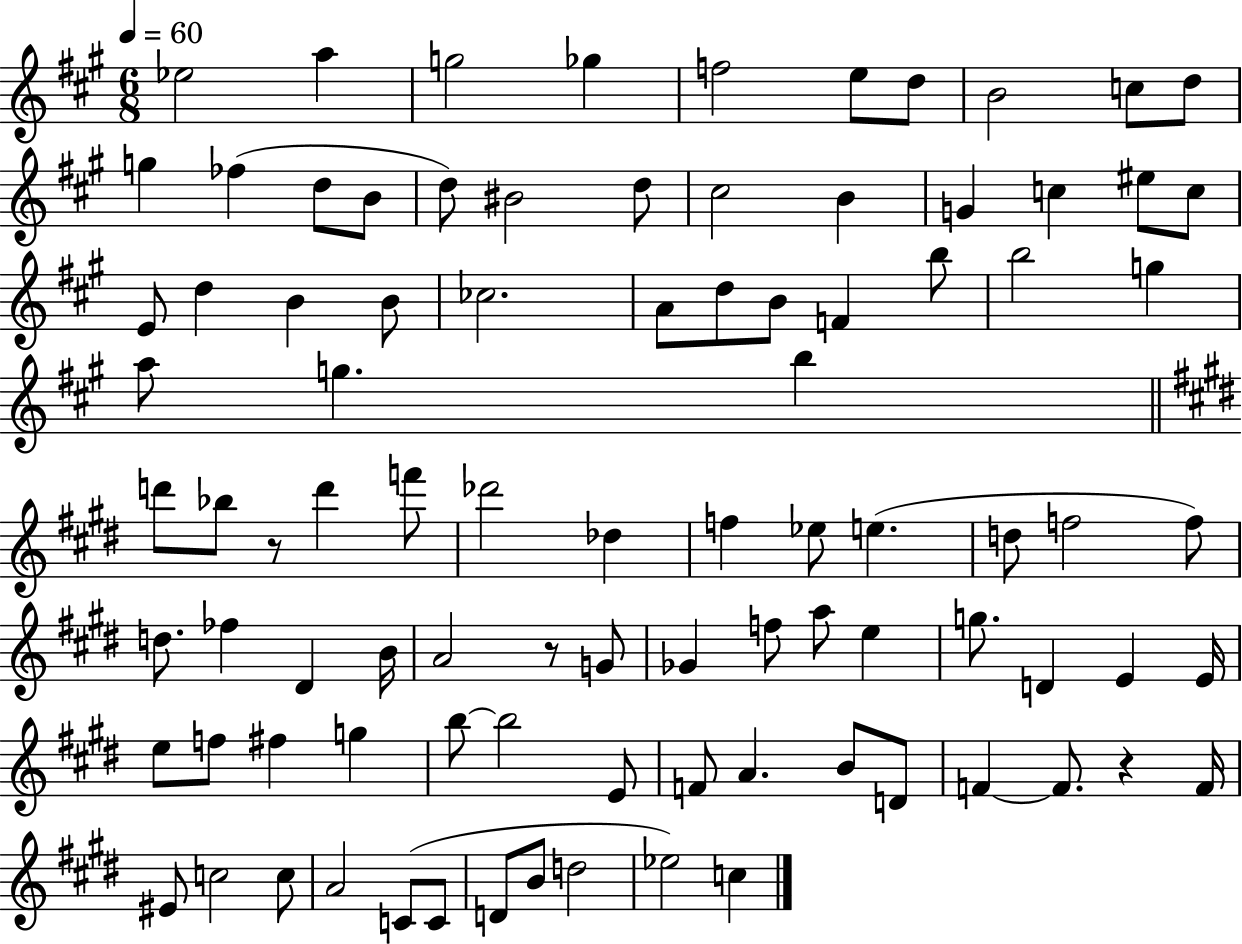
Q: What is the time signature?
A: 6/8